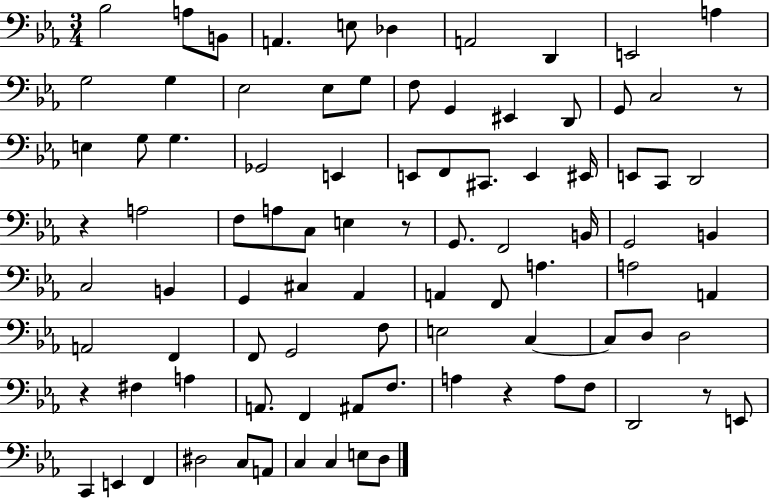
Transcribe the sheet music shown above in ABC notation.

X:1
T:
M:3/4
L:1/8
K:Eb clef=bass
B,4 =A, =B,, | =A,,3 =E, _D,2 | =A,,4 D,,2 | =E,,4 =A,2 |
G,4 G,2 | E,4 E, G, | F, G,,2 ^E,,2 D,, | G,, C,4 z |
=E,2 G, G,3 | _G,,4 =E,,2 | =E,, F,, ^C,,3/2 =E,,2 ^E,,/2 | =E,, C,, D,,4 |
z2 =A,4 | F, =A, C, =E,2 z | G,,3/2 F,,4 =B,,/2 | G,,4 =B,,2 |
C,4 =B,,2 | G,,2 ^C,2 A,,2 | =A,,2 F,, =A,3 | =A,4 =A,,2 |
=A,,4 F,,2 | F,, G,,4 F, | =E,4 C,2- | C, D, D,4 |
z2 ^F,2 =A,2 | =A,,3/2 F,,2 ^A,, F,3/2 | =A,2 z2 =A, F, | D,,4 z =E,, |
C,,2 =E,,2 F,,2 | ^D,4 C, =A,, | C,2 C,2 =E, D, |]